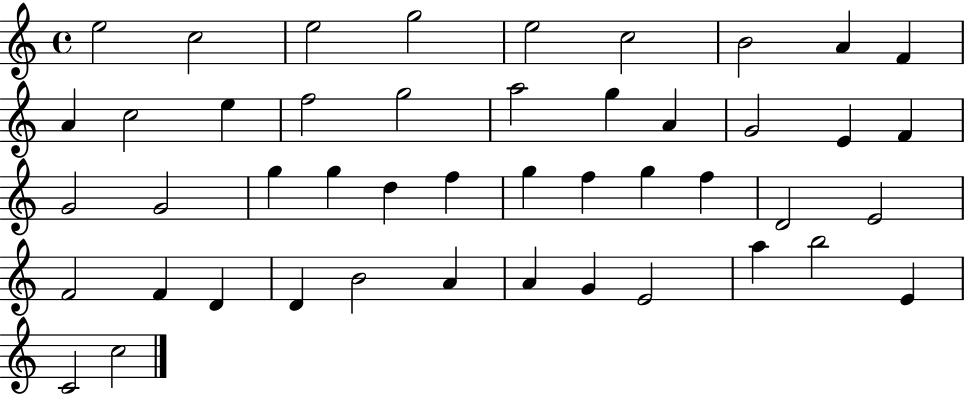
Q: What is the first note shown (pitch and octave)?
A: E5